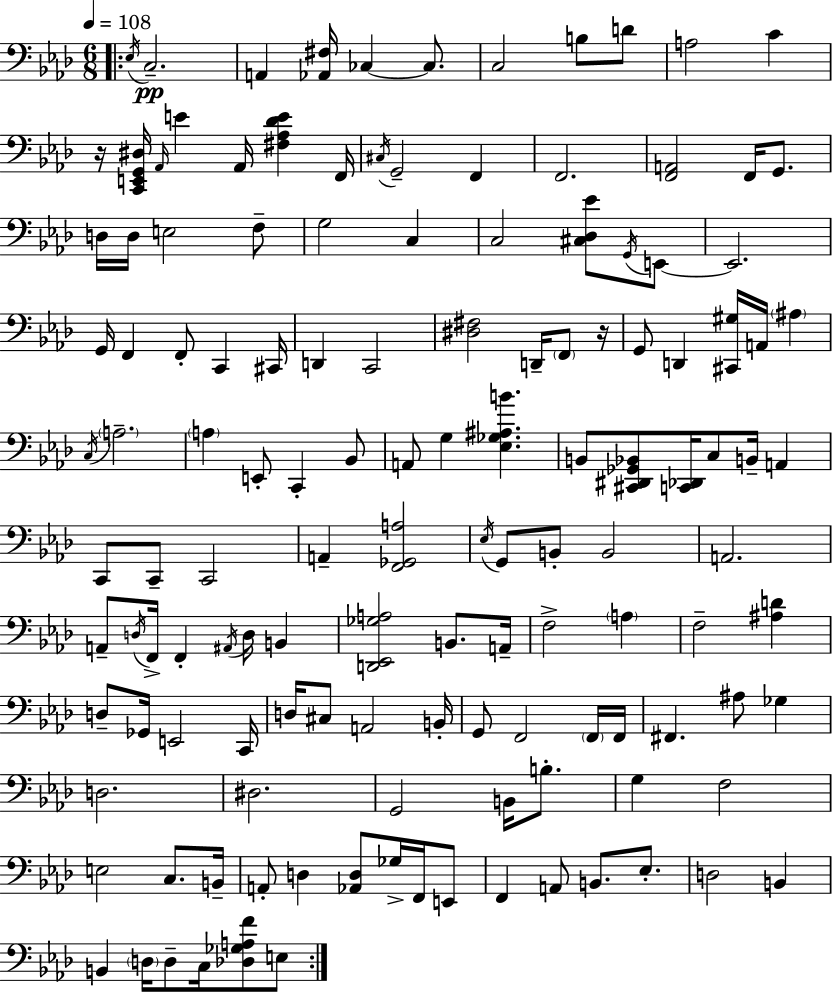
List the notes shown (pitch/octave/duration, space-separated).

{Eb3/s} C3/h. A2/q [Ab2,F#3]/s Cb3/q Cb3/e. C3/h B3/e D4/e A3/h C4/q R/s [C2,E2,G2,D#3]/s {Ab2/s} E4/q Ab2/s [F#3,Ab3,Db4,E4]/q F2/s {C#3/s} G2/h F2/q F2/h. [F2,A2]/h F2/s G2/e. D3/s D3/s E3/h F3/e G3/h C3/q C3/h [C#3,Db3,Eb4]/e {G2/s} E2/e E2/h. G2/s F2/q F2/e C2/q C#2/s D2/q C2/h [D#3,F#3]/h D2/s F2/e R/s G2/e D2/q [C#2,G#3]/s A2/s A#3/q {C3/s} A3/h. A3/q E2/e C2/q Bb2/e A2/e G3/q [Eb3,Gb3,A#3,B4]/q. B2/e [C#2,D#2,Gb2,Bb2]/e [C2,Db2]/s C3/e B2/s A2/q C2/e C2/e C2/h A2/q [F2,Gb2,A3]/h {Eb3/s} G2/e B2/e B2/h A2/h. A2/e {D3/s} F2/s F2/q {A#2/s} D3/s B2/q [D2,Eb2,Gb3,A3]/h B2/e. A2/s F3/h A3/q F3/h [A#3,D4]/q D3/e Gb2/s E2/h C2/s D3/s C#3/e A2/h B2/s G2/e F2/h F2/s F2/s F#2/q. A#3/e Gb3/q D3/h. D#3/h. G2/h B2/s B3/e. G3/q F3/h E3/h C3/e. B2/s A2/e D3/q [Ab2,D3]/e Gb3/s F2/s E2/e F2/q A2/e B2/e. Eb3/e. D3/h B2/q B2/q D3/s D3/e C3/s [Db3,Gb3,A3,F4]/e E3/e